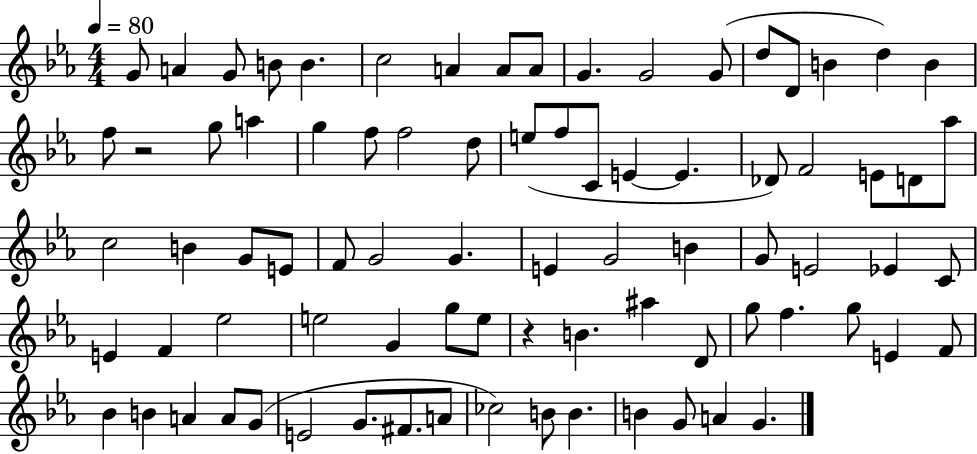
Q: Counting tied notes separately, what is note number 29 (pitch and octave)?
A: E4